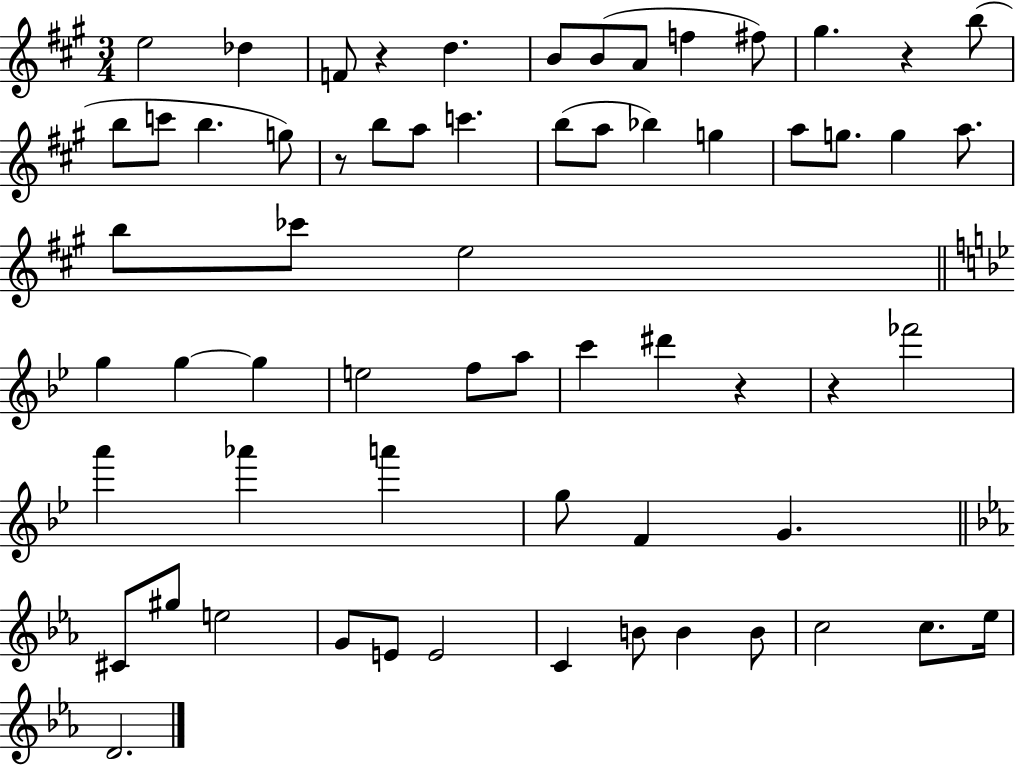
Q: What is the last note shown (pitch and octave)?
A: D4